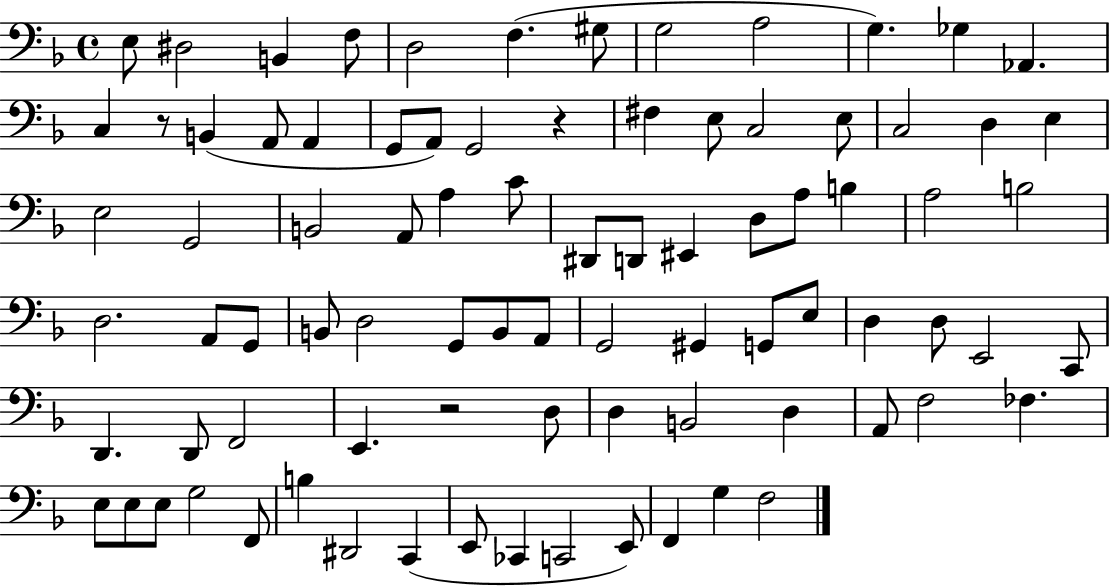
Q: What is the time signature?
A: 4/4